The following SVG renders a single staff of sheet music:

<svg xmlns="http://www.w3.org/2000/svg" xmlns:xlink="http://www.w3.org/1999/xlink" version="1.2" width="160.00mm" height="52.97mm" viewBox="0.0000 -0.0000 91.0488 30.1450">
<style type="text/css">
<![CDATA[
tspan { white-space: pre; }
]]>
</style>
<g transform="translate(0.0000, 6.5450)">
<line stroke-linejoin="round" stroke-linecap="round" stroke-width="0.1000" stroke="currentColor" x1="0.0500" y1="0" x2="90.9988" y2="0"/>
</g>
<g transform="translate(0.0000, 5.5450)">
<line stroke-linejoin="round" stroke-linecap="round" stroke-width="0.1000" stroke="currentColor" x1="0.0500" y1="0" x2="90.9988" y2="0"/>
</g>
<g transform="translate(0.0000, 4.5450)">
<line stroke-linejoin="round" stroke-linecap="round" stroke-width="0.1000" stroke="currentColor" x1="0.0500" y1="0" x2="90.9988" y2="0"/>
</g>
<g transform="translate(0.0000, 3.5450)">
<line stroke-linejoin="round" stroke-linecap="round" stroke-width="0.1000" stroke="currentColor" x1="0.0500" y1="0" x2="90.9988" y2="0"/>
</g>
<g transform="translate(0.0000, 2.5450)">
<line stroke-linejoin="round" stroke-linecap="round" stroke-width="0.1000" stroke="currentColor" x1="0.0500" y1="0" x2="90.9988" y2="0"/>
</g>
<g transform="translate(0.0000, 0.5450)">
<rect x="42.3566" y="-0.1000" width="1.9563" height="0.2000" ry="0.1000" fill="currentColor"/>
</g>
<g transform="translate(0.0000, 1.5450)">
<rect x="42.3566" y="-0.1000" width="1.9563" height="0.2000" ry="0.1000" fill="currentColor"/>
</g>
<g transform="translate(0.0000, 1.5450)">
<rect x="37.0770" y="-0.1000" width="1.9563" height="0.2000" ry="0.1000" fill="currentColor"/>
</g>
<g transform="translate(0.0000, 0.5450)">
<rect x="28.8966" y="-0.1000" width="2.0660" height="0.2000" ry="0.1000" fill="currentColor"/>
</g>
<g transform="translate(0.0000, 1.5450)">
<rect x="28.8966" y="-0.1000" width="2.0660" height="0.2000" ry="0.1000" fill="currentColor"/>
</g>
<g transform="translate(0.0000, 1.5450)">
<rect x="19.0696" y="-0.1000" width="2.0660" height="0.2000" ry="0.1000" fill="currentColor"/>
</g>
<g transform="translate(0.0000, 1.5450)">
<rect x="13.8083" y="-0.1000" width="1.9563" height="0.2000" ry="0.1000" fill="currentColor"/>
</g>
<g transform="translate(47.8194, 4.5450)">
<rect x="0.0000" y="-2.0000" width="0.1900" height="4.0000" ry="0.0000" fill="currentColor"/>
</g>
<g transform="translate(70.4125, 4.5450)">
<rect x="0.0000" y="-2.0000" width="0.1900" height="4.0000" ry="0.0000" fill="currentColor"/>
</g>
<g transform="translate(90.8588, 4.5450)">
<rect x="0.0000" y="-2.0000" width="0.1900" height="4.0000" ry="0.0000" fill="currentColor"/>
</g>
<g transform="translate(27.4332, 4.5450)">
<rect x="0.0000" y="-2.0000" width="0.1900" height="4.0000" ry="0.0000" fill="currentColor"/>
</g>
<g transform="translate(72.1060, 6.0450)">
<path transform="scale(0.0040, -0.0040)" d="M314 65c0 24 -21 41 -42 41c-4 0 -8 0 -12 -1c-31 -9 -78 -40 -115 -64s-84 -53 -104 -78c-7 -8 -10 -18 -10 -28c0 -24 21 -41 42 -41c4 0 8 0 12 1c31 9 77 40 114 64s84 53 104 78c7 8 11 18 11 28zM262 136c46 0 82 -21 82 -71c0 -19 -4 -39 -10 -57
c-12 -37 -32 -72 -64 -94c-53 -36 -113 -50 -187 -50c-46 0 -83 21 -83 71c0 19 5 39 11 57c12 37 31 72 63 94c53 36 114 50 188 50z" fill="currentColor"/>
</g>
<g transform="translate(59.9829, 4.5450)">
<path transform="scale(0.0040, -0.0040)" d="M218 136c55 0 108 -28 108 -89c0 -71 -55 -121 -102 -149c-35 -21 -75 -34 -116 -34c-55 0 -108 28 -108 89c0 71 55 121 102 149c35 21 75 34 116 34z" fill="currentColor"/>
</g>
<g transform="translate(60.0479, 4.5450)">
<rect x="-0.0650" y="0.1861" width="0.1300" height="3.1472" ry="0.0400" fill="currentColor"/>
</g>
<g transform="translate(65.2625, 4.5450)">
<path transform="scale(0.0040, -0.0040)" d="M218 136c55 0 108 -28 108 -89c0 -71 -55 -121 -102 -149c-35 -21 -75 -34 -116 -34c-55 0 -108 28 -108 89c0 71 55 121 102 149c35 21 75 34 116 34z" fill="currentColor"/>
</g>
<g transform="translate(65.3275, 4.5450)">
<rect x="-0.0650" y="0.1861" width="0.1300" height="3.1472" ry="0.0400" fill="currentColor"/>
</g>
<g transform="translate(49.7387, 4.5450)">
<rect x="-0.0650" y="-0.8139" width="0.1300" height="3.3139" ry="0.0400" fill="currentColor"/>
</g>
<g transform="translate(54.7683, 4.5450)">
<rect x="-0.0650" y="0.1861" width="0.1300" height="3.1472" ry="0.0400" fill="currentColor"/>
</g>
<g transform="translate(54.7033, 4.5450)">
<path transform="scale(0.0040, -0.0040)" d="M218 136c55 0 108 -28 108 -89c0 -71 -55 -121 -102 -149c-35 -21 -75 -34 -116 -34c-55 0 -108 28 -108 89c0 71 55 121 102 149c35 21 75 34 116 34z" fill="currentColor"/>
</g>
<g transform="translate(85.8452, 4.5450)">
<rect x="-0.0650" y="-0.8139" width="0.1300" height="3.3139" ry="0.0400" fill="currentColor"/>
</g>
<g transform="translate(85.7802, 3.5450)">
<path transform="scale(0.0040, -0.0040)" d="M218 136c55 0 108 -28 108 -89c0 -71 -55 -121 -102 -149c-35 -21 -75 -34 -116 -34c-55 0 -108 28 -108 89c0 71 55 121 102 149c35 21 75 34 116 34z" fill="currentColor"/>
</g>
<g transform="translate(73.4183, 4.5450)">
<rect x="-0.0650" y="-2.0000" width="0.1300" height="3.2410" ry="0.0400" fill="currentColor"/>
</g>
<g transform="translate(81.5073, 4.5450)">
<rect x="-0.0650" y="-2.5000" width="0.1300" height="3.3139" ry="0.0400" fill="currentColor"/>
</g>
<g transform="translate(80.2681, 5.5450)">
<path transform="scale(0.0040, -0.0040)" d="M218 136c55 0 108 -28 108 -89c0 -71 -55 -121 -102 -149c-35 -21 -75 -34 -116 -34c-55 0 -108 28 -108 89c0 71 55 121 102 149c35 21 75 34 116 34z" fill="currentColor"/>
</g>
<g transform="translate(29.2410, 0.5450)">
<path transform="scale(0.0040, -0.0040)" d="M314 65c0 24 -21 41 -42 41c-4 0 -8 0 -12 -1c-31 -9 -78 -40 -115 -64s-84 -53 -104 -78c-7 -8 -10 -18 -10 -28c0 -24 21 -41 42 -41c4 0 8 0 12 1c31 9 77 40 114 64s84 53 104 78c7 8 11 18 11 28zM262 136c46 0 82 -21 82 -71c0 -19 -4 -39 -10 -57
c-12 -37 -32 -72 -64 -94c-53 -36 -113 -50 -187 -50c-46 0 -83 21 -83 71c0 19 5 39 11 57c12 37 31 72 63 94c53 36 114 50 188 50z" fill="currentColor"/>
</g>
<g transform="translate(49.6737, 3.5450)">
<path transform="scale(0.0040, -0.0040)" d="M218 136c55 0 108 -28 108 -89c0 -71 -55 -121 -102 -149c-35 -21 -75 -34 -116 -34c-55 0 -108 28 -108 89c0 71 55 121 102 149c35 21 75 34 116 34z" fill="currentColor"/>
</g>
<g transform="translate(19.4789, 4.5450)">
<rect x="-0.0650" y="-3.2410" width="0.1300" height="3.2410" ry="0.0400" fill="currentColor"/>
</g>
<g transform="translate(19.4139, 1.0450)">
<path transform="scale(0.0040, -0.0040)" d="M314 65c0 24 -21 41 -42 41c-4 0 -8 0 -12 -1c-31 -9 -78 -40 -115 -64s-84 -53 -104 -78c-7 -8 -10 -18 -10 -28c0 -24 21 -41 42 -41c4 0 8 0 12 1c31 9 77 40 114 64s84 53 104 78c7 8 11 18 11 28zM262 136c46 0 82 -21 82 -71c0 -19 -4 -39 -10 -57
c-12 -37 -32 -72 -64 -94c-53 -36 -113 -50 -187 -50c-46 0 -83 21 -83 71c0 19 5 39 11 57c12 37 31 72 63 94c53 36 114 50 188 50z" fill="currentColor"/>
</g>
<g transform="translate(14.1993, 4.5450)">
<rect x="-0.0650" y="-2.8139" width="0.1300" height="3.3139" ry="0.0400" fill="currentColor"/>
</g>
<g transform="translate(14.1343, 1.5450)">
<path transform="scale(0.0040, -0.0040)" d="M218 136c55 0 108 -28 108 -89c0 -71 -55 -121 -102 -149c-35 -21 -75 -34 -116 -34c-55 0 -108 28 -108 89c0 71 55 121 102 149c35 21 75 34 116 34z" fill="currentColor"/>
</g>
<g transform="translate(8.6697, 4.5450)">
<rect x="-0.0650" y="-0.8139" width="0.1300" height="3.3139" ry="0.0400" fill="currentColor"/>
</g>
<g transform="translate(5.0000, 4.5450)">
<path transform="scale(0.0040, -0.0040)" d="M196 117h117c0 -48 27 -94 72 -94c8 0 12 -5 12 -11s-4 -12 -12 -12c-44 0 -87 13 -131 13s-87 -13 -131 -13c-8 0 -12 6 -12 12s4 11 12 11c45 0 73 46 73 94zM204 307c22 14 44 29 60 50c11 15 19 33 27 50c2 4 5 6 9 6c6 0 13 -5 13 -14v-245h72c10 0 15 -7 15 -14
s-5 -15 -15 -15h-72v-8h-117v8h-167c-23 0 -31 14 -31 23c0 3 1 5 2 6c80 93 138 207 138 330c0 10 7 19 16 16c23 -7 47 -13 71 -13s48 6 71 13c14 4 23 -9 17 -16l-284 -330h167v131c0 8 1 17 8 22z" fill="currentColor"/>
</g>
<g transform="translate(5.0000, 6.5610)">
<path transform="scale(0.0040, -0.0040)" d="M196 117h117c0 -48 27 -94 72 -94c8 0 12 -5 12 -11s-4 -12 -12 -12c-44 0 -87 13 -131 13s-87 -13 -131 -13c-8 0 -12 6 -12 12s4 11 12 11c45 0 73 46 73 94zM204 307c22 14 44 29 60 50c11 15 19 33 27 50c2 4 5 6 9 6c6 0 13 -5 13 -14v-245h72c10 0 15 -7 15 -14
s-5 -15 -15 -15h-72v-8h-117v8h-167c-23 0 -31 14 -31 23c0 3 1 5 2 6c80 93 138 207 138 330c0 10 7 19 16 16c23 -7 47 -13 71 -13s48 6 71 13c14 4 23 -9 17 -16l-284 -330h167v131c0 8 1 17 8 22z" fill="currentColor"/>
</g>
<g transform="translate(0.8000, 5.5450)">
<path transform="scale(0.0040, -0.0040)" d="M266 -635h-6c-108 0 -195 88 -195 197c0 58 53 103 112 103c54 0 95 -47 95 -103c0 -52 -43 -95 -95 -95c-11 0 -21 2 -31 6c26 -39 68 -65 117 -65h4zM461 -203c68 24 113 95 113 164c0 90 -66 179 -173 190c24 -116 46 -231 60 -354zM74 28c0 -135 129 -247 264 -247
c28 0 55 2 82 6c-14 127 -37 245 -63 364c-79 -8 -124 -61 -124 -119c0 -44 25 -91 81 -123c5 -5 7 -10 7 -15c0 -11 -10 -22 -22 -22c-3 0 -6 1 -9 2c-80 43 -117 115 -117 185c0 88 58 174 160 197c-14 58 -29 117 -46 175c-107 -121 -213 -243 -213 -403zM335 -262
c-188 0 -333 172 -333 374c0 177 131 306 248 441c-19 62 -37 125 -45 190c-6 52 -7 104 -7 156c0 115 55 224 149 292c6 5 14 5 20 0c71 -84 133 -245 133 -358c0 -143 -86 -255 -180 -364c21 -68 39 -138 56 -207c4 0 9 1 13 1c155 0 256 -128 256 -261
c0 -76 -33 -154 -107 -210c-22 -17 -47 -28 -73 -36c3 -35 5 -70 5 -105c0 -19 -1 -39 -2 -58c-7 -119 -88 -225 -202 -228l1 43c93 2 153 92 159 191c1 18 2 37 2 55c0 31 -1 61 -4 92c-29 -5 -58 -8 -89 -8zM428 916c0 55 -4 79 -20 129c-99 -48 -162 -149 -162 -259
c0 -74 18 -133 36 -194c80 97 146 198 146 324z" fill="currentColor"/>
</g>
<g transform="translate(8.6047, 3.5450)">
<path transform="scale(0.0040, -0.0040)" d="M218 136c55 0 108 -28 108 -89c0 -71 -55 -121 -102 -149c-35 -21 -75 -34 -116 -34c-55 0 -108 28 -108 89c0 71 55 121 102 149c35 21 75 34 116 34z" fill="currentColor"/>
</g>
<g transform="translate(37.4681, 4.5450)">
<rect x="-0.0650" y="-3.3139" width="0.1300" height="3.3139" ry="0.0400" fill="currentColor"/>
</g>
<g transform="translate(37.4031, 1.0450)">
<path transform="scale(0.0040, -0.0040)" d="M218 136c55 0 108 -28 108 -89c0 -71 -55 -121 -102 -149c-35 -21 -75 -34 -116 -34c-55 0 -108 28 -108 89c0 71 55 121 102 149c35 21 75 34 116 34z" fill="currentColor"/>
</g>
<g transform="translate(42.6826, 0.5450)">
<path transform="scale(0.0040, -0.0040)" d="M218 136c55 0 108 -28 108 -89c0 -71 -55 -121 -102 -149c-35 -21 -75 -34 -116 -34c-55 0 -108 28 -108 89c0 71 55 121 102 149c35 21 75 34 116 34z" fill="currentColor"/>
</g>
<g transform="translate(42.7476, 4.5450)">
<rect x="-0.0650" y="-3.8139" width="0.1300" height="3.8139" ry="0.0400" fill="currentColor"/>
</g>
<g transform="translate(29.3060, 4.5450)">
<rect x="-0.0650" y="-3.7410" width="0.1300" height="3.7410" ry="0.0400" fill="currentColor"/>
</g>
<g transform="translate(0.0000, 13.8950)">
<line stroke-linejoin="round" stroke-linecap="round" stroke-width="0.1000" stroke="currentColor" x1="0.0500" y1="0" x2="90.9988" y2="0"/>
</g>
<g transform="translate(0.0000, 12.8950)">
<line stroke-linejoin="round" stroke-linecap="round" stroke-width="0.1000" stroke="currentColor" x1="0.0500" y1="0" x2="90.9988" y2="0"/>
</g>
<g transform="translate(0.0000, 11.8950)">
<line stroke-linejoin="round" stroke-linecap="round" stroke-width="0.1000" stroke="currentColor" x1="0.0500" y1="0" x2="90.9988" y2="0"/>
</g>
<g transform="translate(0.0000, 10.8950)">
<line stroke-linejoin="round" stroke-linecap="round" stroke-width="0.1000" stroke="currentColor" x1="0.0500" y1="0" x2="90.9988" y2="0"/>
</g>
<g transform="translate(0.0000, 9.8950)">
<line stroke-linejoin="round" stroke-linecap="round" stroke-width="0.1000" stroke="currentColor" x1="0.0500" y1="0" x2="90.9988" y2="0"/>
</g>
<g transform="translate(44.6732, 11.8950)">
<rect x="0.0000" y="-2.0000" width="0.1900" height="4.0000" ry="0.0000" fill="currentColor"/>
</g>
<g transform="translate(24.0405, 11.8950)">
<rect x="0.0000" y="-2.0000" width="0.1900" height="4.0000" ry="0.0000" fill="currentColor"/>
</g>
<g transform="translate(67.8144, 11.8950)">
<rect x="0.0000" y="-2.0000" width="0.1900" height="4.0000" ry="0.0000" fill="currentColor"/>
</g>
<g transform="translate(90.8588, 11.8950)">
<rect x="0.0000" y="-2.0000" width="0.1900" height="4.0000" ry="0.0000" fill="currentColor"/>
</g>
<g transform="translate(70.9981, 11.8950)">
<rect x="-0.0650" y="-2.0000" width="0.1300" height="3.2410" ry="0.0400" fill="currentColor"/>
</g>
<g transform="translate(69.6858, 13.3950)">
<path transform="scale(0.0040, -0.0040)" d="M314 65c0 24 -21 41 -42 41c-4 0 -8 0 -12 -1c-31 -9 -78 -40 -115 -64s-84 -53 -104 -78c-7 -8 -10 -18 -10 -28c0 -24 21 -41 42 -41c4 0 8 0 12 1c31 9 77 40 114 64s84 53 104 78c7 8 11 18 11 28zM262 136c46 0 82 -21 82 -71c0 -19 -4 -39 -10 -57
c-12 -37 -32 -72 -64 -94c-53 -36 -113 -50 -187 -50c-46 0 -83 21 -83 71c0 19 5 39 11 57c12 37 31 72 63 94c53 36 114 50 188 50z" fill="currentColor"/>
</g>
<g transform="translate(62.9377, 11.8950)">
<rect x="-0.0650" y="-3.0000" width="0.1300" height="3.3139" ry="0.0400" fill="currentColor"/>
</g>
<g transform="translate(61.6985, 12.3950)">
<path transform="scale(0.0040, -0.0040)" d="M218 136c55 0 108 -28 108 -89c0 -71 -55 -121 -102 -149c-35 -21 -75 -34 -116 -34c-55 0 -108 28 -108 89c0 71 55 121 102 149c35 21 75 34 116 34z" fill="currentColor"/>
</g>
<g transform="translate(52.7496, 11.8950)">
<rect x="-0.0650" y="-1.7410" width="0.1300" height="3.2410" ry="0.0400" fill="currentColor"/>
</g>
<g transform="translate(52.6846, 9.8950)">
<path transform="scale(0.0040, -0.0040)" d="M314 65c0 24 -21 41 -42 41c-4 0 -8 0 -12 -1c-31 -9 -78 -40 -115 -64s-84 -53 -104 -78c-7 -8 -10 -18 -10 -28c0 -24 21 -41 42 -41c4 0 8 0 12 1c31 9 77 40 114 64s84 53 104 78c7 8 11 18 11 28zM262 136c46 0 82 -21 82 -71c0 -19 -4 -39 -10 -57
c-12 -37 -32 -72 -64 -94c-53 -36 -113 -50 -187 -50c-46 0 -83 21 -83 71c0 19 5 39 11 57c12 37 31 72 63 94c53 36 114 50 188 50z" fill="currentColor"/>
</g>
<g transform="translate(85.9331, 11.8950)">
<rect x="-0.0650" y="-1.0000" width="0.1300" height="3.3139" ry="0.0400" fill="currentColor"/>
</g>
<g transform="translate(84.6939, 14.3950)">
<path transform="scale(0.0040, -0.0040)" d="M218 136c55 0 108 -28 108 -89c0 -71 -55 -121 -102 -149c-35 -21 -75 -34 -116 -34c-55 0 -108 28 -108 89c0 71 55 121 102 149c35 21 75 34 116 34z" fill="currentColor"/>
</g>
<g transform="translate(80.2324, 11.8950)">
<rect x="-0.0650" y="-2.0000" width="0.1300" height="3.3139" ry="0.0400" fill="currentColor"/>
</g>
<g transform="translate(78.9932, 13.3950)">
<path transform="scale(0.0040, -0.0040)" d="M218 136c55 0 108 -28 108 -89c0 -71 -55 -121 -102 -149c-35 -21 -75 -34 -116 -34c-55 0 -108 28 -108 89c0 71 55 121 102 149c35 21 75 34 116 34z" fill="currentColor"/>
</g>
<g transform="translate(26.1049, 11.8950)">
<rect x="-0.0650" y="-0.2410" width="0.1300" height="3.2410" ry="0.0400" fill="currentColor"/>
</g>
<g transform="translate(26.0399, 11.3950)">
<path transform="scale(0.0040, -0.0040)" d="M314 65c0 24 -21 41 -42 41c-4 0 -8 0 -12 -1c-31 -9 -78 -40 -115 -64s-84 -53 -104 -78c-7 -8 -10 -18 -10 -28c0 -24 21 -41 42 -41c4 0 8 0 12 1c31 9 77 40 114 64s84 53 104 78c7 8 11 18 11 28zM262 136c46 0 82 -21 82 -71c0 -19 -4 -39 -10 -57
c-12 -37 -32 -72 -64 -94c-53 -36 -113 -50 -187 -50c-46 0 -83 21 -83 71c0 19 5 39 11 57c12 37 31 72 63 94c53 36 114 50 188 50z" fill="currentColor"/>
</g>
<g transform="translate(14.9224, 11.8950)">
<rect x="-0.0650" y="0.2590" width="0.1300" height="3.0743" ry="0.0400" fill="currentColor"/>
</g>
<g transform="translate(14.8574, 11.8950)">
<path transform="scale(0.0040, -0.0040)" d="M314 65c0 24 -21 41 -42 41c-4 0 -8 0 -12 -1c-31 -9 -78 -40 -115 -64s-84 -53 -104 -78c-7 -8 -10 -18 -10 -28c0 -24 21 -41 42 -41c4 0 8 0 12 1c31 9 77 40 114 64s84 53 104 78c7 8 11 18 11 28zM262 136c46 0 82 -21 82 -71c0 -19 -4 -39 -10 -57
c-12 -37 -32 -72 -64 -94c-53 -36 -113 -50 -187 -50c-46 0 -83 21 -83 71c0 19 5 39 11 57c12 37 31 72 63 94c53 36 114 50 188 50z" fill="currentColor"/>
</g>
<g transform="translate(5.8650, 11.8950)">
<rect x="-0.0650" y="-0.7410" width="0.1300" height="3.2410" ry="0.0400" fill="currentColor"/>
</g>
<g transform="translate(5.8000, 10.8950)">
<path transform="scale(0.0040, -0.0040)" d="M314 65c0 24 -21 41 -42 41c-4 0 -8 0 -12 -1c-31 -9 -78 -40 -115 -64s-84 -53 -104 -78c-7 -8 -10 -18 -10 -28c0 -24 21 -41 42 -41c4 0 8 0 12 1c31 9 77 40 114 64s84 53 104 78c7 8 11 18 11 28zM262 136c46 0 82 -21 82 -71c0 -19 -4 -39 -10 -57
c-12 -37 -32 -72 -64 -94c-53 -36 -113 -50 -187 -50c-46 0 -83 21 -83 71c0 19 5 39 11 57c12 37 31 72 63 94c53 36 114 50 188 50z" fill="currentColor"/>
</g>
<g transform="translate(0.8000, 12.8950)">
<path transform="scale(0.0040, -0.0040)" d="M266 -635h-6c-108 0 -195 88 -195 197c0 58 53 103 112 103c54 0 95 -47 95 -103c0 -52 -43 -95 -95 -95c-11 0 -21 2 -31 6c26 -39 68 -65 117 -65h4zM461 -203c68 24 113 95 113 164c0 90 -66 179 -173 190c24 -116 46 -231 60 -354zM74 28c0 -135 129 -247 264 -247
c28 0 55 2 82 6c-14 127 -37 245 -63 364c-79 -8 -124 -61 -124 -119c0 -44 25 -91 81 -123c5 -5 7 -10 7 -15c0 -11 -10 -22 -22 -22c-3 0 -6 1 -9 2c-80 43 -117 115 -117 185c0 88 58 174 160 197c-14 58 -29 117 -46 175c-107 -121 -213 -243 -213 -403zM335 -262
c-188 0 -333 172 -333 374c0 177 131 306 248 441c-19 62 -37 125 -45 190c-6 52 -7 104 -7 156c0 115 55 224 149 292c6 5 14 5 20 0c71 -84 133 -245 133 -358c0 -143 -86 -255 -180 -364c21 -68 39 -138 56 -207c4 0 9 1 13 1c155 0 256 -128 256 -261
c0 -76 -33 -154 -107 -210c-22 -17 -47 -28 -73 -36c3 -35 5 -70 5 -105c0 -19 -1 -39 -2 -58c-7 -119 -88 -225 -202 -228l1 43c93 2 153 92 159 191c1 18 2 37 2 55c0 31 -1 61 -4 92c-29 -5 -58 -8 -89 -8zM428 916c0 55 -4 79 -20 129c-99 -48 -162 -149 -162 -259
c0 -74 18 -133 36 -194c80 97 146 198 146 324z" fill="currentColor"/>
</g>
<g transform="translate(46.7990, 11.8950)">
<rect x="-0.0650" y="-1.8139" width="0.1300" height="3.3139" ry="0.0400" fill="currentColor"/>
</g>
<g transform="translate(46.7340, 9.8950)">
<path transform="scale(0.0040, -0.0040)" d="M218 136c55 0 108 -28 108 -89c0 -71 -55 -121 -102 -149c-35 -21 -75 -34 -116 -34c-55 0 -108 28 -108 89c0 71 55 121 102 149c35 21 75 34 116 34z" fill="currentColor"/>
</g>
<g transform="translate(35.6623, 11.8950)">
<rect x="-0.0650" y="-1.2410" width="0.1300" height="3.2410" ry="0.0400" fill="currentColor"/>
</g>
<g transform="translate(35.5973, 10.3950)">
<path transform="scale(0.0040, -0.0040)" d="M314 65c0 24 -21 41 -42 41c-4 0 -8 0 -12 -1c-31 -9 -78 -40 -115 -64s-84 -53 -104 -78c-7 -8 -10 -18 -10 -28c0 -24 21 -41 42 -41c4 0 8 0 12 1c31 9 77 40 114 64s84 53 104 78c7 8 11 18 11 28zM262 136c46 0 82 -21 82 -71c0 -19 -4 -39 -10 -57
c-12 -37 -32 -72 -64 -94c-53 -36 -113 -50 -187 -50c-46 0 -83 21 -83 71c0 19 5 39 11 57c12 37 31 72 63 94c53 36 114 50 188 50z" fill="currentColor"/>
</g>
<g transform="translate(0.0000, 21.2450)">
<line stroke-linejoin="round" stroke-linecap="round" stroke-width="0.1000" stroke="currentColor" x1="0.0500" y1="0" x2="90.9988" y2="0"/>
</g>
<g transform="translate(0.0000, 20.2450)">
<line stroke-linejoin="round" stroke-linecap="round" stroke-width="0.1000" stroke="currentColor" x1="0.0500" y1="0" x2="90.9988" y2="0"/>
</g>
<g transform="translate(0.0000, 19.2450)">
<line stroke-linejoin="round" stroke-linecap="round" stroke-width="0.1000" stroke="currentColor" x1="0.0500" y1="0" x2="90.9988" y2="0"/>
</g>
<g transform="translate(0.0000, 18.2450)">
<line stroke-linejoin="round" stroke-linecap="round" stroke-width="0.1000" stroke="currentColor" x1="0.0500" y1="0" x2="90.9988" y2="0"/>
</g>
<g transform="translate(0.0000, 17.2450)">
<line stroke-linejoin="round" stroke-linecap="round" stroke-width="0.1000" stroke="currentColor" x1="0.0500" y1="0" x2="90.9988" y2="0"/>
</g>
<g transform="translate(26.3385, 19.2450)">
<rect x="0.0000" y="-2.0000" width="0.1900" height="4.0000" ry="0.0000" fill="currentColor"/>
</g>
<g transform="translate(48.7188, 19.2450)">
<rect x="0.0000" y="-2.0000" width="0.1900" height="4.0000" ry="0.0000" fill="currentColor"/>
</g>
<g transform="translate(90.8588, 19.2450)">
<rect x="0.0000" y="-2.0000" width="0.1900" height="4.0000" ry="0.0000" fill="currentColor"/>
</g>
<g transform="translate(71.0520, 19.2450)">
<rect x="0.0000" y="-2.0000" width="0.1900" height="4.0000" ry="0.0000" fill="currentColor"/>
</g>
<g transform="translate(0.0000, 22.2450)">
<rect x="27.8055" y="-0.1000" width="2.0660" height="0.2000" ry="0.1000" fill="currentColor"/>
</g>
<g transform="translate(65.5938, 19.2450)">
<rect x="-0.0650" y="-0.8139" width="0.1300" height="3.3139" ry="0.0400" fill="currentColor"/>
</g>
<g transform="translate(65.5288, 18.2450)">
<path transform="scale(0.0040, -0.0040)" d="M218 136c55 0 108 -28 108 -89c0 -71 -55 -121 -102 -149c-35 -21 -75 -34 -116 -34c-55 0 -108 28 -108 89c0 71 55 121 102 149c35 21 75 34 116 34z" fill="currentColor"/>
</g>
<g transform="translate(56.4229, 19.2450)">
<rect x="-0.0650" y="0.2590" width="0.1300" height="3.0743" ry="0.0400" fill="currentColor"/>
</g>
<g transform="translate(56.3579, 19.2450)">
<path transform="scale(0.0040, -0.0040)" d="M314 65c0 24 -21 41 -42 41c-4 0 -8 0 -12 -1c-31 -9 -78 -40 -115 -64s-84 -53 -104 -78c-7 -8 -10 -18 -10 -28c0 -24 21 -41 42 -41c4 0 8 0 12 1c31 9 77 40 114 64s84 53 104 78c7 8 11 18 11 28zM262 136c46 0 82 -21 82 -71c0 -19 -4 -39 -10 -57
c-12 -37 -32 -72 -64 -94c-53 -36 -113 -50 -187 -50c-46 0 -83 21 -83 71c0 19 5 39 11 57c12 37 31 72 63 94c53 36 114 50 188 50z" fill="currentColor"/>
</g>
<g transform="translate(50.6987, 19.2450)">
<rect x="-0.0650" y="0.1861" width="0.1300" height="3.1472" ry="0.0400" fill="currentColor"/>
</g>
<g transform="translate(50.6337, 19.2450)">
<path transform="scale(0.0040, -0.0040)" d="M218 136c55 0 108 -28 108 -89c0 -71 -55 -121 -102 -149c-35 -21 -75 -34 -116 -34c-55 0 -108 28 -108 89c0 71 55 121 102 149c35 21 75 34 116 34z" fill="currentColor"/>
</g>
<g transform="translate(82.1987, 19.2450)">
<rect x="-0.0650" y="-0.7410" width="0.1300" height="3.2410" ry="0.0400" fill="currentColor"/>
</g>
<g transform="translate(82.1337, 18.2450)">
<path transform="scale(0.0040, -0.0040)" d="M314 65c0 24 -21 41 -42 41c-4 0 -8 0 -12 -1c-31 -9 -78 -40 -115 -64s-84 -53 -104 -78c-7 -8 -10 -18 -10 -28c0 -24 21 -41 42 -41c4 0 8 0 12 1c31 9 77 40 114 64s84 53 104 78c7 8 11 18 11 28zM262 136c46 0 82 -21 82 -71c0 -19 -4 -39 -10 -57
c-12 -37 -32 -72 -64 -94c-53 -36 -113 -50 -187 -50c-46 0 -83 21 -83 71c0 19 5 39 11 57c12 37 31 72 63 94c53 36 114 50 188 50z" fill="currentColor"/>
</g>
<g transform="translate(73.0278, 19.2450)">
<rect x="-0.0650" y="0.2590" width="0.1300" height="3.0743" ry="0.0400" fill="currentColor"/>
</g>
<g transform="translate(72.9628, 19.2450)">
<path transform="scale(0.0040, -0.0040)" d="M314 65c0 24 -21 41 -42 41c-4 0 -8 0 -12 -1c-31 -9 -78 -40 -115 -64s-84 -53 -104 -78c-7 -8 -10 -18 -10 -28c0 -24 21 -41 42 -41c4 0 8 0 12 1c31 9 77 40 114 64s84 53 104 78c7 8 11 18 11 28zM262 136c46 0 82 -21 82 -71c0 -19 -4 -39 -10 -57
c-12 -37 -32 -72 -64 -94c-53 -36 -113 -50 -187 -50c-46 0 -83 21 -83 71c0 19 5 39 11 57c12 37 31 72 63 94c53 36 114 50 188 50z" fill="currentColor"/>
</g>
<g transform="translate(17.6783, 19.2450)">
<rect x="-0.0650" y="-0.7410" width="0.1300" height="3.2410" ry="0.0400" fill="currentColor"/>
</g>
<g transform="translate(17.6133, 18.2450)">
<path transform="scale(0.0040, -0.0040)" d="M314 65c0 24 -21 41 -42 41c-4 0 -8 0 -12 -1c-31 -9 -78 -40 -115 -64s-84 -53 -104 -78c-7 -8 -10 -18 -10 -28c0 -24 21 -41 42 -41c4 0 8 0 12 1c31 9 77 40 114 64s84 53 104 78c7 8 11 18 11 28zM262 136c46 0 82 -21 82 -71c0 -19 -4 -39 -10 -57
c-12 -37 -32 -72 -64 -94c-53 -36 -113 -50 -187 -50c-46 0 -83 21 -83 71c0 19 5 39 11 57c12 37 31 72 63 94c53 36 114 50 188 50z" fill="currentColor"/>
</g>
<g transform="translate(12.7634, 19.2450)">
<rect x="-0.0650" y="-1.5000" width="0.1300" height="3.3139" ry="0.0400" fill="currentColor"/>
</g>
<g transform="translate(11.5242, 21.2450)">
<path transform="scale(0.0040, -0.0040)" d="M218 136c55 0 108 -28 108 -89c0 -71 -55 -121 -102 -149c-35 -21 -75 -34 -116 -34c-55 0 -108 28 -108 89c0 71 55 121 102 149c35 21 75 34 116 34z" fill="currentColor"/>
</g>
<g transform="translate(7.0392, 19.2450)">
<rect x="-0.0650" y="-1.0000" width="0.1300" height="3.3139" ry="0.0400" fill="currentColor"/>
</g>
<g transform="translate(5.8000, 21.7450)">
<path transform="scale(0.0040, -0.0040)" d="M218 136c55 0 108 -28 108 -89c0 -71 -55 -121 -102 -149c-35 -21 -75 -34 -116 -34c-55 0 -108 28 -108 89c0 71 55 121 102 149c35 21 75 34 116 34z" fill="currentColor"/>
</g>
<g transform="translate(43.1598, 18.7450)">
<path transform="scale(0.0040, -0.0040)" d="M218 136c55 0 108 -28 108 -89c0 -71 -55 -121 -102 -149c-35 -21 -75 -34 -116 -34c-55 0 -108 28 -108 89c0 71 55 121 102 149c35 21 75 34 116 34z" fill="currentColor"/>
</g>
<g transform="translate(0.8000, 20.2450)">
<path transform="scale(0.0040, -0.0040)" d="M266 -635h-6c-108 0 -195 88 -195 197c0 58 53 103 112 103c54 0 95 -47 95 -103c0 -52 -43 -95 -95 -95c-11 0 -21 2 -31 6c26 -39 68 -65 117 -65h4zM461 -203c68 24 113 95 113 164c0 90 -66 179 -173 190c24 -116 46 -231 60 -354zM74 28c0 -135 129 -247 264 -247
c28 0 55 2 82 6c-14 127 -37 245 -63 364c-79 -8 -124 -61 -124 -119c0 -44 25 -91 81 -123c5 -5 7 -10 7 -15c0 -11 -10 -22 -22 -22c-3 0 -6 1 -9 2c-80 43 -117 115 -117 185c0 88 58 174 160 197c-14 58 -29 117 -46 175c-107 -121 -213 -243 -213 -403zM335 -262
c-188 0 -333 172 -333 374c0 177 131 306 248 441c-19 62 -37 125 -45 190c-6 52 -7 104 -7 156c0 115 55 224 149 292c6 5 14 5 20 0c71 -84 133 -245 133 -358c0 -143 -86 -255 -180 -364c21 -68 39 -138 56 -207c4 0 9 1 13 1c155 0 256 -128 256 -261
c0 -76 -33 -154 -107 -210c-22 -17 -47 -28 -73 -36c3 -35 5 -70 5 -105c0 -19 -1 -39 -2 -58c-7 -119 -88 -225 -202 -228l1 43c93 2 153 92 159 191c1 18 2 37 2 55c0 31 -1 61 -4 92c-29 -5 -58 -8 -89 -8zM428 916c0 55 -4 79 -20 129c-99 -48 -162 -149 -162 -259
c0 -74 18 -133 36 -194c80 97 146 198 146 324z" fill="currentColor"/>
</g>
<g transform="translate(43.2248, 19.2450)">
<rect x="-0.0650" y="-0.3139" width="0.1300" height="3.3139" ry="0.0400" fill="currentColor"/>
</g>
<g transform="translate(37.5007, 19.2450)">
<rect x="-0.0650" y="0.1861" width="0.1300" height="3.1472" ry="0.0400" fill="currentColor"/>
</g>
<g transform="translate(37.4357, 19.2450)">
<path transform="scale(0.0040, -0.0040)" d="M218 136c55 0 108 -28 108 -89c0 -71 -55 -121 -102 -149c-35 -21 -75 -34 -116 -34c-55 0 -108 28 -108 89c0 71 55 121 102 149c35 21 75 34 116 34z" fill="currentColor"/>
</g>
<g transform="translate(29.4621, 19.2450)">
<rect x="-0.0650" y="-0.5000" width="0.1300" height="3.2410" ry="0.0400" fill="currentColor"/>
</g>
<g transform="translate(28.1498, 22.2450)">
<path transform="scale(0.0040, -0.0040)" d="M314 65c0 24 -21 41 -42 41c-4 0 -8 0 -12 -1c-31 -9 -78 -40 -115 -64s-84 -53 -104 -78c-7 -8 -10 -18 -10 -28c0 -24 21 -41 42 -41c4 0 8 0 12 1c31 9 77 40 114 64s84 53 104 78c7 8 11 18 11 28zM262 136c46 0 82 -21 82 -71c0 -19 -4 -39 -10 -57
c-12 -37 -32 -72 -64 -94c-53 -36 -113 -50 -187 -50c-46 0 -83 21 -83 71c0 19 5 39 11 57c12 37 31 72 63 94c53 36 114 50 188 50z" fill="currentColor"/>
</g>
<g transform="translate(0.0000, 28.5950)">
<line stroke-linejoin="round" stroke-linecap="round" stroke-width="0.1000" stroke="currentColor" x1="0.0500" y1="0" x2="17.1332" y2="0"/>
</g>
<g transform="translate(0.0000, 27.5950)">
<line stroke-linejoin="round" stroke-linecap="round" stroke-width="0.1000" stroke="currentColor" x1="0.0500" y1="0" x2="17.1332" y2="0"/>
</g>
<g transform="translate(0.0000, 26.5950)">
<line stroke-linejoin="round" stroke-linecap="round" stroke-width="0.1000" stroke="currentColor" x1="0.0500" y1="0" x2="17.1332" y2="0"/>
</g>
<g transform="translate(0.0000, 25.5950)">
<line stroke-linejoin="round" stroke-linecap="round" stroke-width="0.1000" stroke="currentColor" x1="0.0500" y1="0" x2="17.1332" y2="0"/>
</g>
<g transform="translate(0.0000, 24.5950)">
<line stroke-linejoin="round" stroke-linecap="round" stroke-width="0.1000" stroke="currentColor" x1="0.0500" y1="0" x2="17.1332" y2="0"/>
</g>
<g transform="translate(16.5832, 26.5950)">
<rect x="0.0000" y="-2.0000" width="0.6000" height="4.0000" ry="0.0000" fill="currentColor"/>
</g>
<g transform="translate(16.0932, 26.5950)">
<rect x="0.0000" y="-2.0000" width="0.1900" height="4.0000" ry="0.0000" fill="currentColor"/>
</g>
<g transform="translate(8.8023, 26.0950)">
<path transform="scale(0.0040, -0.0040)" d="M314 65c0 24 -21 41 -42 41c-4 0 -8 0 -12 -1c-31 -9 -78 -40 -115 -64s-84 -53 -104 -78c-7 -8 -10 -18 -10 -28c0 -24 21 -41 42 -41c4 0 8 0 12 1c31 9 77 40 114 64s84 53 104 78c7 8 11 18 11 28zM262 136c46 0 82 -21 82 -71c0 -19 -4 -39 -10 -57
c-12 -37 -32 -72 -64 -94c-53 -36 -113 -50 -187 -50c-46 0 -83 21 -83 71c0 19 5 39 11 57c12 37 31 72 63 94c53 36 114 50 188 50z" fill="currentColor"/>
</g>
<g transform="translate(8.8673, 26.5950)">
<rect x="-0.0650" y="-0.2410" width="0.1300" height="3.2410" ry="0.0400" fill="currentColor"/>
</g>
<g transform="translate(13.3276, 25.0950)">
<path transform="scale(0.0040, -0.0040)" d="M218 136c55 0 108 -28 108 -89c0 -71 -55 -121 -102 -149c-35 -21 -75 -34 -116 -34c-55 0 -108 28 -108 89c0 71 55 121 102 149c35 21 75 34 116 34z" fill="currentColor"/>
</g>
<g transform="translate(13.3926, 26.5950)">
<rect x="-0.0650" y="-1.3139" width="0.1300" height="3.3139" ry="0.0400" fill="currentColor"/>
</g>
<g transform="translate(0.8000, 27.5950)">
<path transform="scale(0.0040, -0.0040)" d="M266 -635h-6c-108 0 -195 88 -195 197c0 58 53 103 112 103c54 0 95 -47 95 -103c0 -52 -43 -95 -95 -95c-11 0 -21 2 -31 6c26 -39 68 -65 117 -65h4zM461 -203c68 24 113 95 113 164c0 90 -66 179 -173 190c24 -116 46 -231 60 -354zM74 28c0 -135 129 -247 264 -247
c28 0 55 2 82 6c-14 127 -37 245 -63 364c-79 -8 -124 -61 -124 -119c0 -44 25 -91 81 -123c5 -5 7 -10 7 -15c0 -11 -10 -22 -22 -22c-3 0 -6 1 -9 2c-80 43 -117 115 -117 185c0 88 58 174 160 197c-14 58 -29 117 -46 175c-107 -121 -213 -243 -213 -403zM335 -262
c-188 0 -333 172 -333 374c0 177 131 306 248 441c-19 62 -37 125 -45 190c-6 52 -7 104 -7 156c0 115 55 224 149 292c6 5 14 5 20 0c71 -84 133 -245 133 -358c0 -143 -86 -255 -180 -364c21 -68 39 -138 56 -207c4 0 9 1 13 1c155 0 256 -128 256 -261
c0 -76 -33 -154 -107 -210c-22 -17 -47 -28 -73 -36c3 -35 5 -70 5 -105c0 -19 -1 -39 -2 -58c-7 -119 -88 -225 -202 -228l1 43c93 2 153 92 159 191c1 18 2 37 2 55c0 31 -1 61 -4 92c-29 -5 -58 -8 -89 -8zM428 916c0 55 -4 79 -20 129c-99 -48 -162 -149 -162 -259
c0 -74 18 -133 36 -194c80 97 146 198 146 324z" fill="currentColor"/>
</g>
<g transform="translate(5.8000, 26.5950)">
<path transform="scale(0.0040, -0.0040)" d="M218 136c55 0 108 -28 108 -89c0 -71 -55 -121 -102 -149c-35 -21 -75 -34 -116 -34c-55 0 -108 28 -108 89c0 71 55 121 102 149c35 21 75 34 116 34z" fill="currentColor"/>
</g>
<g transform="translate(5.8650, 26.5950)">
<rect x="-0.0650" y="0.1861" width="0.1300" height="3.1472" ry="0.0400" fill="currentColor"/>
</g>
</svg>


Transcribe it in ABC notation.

X:1
T:
M:4/4
L:1/8
K:C
d2 a2 b4 | c'4 b2 c'2 | d2 B2 B2 B2 | F4 G2 d2 |
d4 B4 | c4 e4 | f2 f4 A2 | F4 F2 D2 |
D2 E2 d4 | C4 B2 c2 | B2 B4 d2 | B4 d4 |
B2 c4 e2 |]